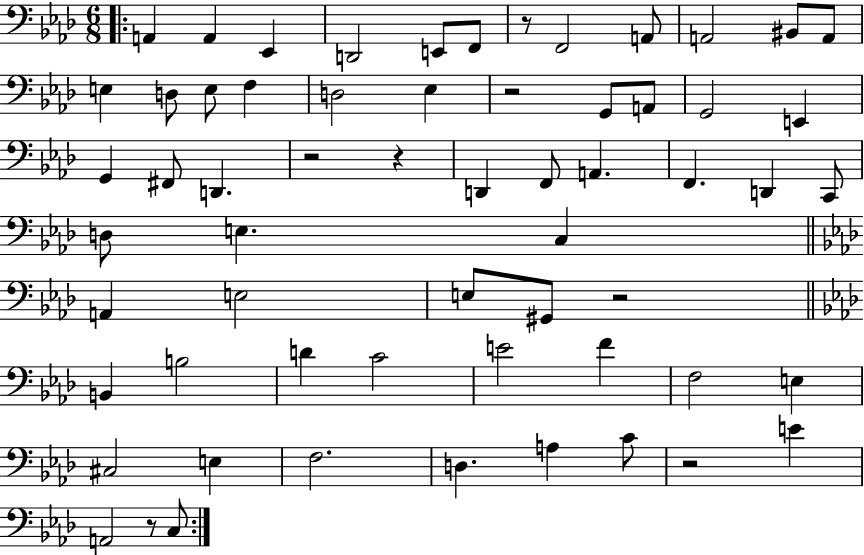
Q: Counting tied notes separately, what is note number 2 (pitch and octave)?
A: A2